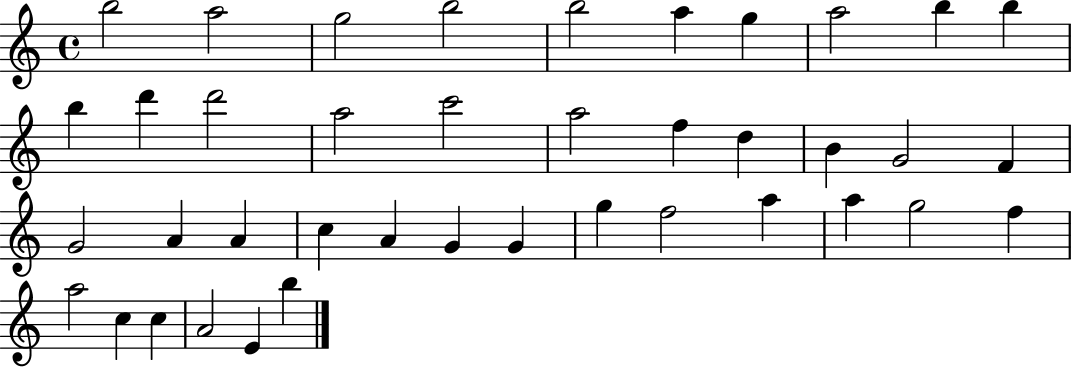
X:1
T:
M:C
L:1/8
K:C
b4 a4 | g4 b4 | b4 a2 g2 | a4 b2 b2 |
b2 d'2 d'4 | a4 c'4 | a4 f2 d2 | B2 G4 F2 |
G4 A2 A2 | c2 A2 G2 G2 | g2 f4 a2 | a2 g4 f2 |
a4 c2 c2 | A4 E2 b2 |]